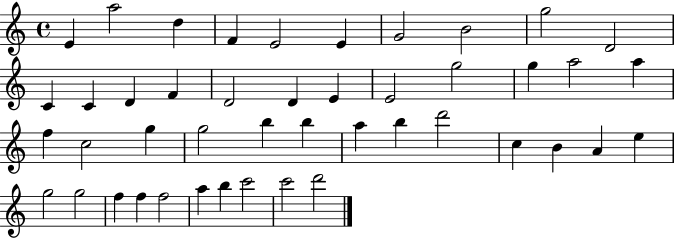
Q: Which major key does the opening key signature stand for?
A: C major